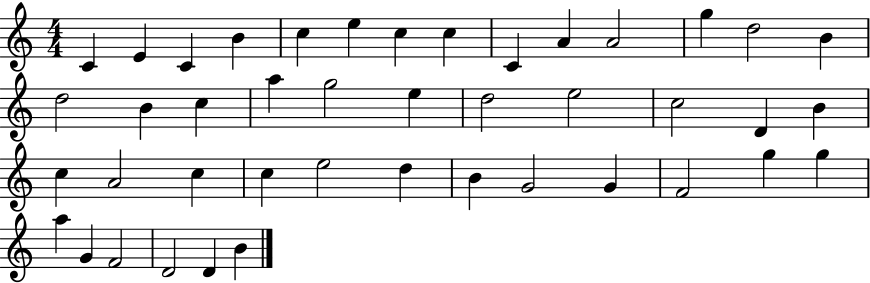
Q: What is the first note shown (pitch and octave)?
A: C4